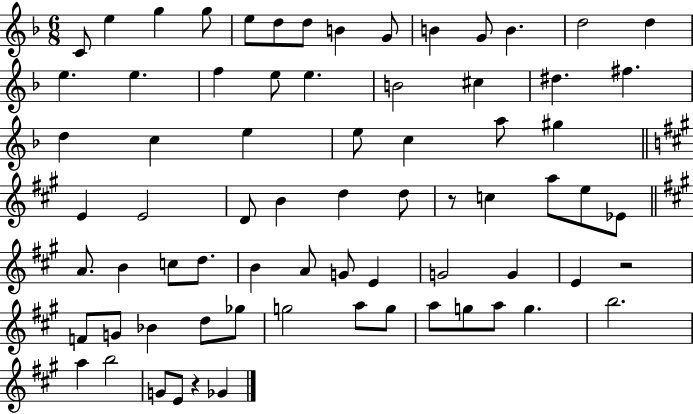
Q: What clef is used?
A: treble